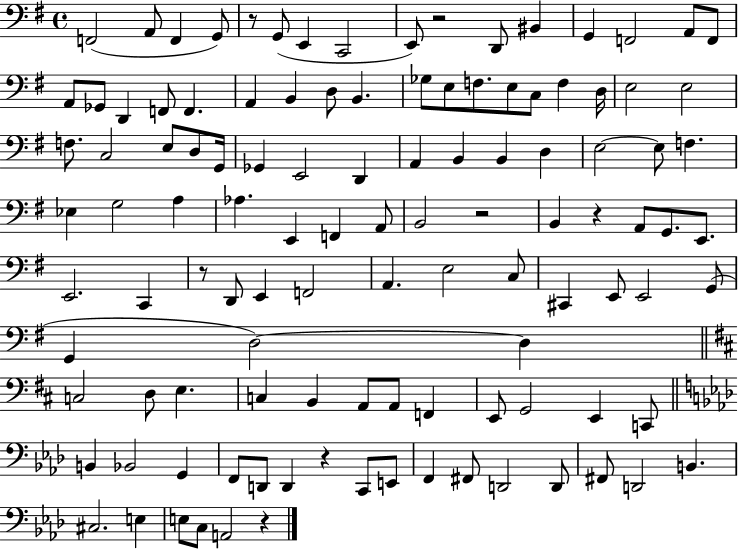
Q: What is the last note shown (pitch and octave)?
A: A2